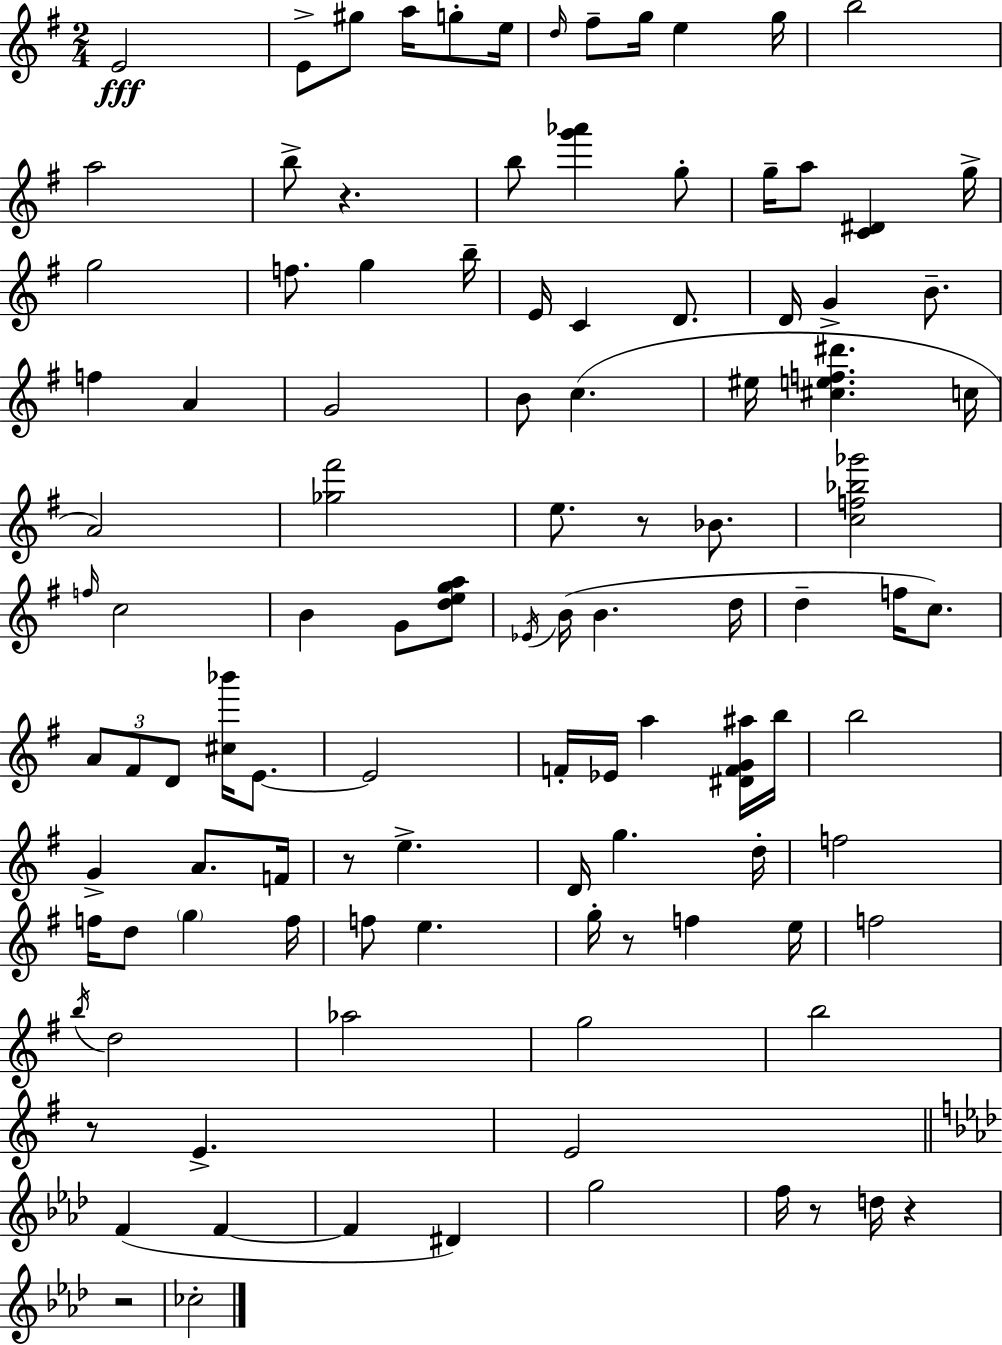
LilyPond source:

{
  \clef treble
  \numericTimeSignature
  \time 2/4
  \key g \major
  e'2\fff | e'8-> gis''8 a''16 g''8-. e''16 | \grace { d''16 } fis''8-- g''16 e''4 g''16 | b''2 | \break a''2 | b''8-> r4. | b''8 <g''' aes'''>4 g''8-. | g''16-- a''8 <c' dis'>4 g''16-> | \break g''2 | f''8. g''4 b''16-- | e'16 c'4 d'8. | d'16 g'4-> b'8.-- | \break f''4 a'4 | g'2 | b'8 c''4.( | eis''16 <cis'' e'' f'' dis'''>4. c''16 | \break a'2) | <ges'' fis'''>2 | e''8. r8 bes'8. | <c'' f'' bes'' ges'''>2 | \break \grace { f''16 } c''2 | b'4 g'8 <d'' e'' g'' a''>8 | \acciaccatura { ees'16 } b'16( b'4. d''16 | d''4-- f''16 c''8.) | \break \tuplet 3/2 { a'8 fis'8 d'8 } <cis'' bes'''>16 e'8.~ | e'2 | f'16-. ees'16 a''4 <dis' f' g' ais''>16 b''16 | b''2 | \break g'4-> a'8. f'16 | r8 e''4.-> | d'16 g''4. d''16-. | f''2 | \break f''16 d''8 \parenthesize g''4 f''16 | f''8 e''4. | g''16-. r8 f''4 e''16 | f''2 | \break \acciaccatura { b''16 } d''2 | aes''2 | g''2 | b''2 | \break r8 e'4.-> | e'2 | \bar "||" \break \key f \minor f'4( f'4~ | f'4 dis'4) | g''2 | f''16 r8 d''16 r4 | \break r2 | ces''2-. | \bar "|."
}